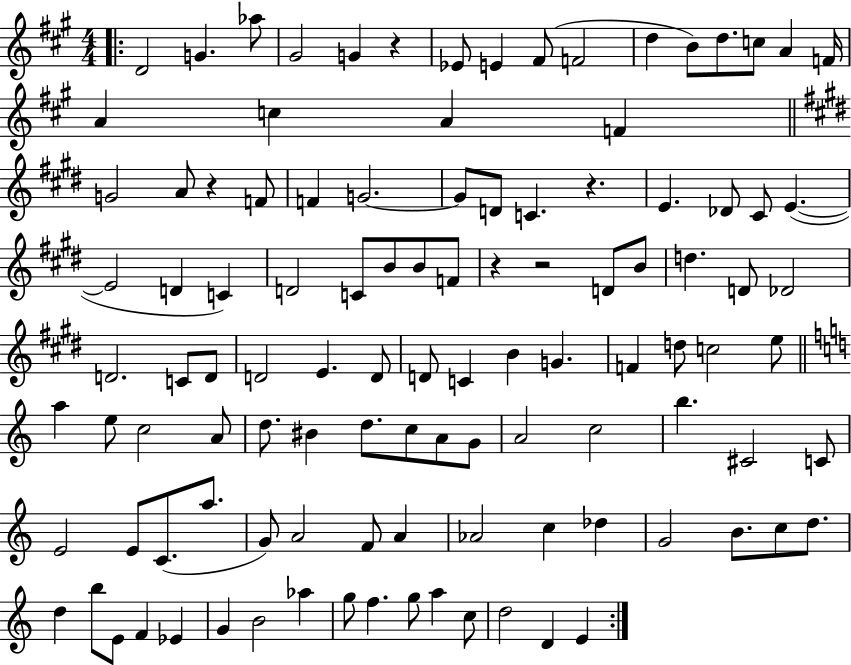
X:1
T:
M:4/4
L:1/8
K:A
|: D4 =G3 _a | G4 =G2 z2 | _E =E2 (F =F4 | d2 B) d3/2 =c A2 =F/2 |
A2 =c2 A2 =F2 ||
K:E
=G4 A z2 =F | =F2 =G6- | =G =D =C3 z3 | E3 _D C (E3- |
E4 =D2 =C2) | =D4 =C B B =F | z2 z4 =D B | =d3 =D _D4 |
=D6 =C =D | =D4 E3 =D | =D =C2 B2 =G3 | =F2 =d =c4 e ||
K:C
a2 e c4 A | d3/2 ^B2 d3/2 c A G | A4 c4 | b3 ^C4 =C |
E4 E (C3/2 a3/2 | G) A4 F A2 | _A4 c2 _d2 | G4 B3/2 c d3/2 |
d2 b E F2 _E2 | G2 B4 _a2 | g f3 g a2 c | d4 D2 E2 :|